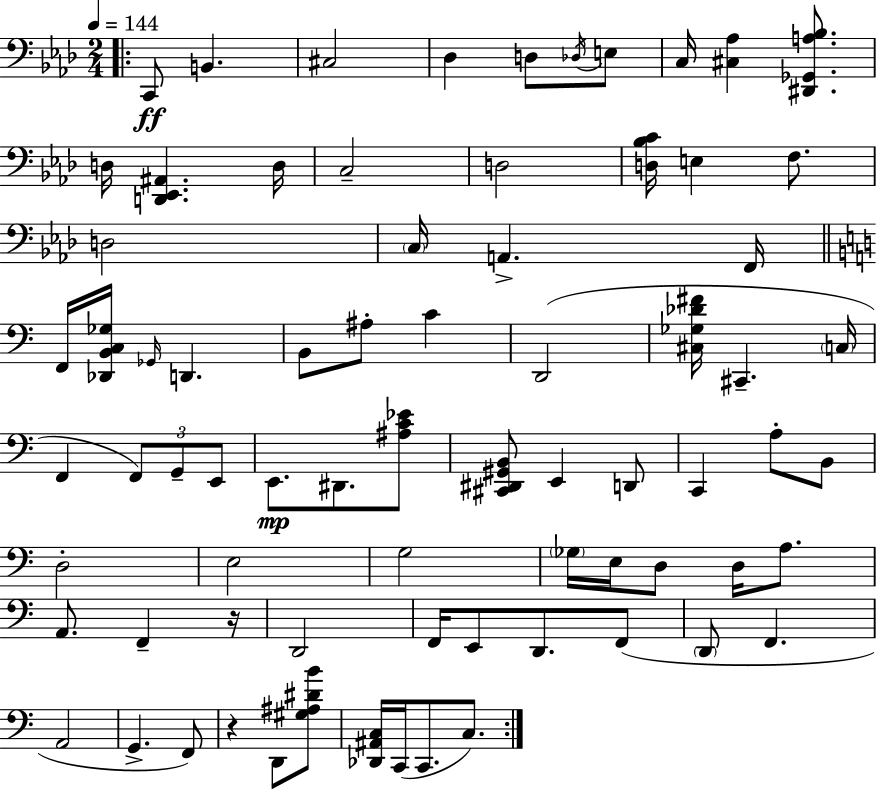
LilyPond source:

{
  \clef bass
  \numericTimeSignature
  \time 2/4
  \key f \minor
  \tempo 4 = 144
  \repeat volta 2 { \bar ".|:" c,8\ff b,4. | cis2 | des4 d8 \acciaccatura { des16 } e8 | c16 <cis aes>4 <dis, ges, a bes>8. | \break d16 <d, ees, ais,>4. d16 | c2-- | d2 | <d bes c'>16 e4 f8. | \break d2 | \parenthesize c16 a,4.-> f,16 | \bar "||" \break \key c \major f,16 <des, b, c ges>16 \grace { ges,16 } d,4. | b,8 ais8-. c'4 | d,2( | <cis ges des' fis'>16 cis,4.-- \parenthesize c16 | \break f,4 \tuplet 3/2 { f,8) g,8-- e,8 } | e,8.\mp dis,8. <ais c' ees'>8 | <cis, dis, gis, b,>8 e,4 d,8 | c,4 a8-. b,8 | \break d2-. | e2 | g2 | \parenthesize ges16 e16 d8 d16 a8. | \break a,8. f,4-- r16 | d,2 | f,16 e,8 d,8. f,8( | \parenthesize d,8 f,4. | \break a,2 | g,4.-> f,8) | r4 d,8 <gis ais dis' b'>8 | <des, ais, c>16 c,16( c,8. c8.) | \break }
}